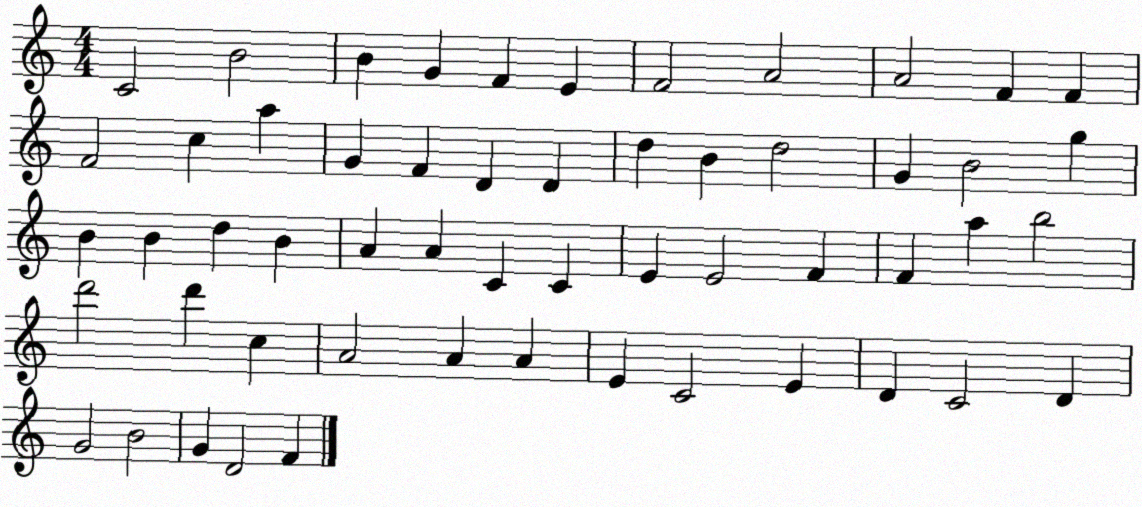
X:1
T:
M:4/4
L:1/8
K:C
C4 B4 | B2 G2 F2 E2 | F4 A4 | A4 F2 F2 |
F4 c2 a2 | G2 F2 D2 D2 | d2 B2 d4 | G2 B4 g2 |
B2 B2 d2 B2 | A2 A2 C2 C2 | E2 E4 F2 | F2 a2 b4 |
d'4 d'2 c2 | A4 A2 A2 | E2 C4 E2 | D2 C4 D2 |
G4 B4 | G2 D4 F2 |]